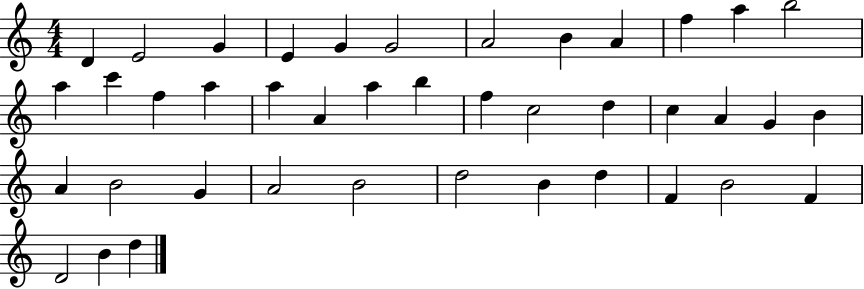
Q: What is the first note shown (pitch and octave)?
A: D4